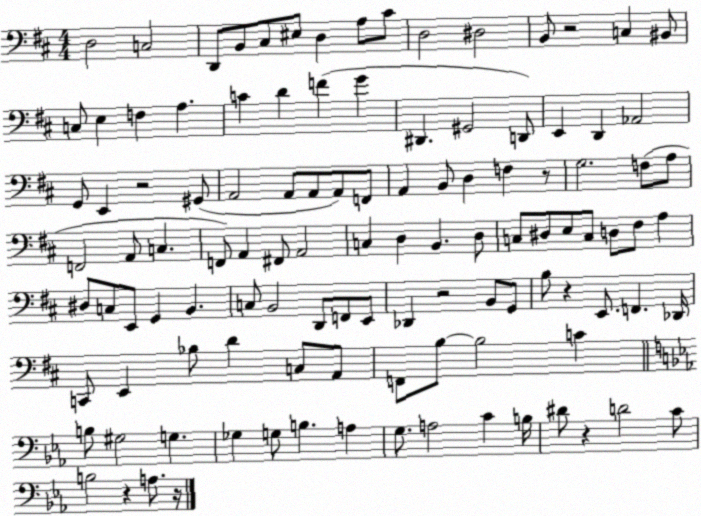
X:1
T:
M:4/4
L:1/8
K:D clef=bass
D,4 =C,4 | D,, B,, C, ^E, D,2 A, C | D,4 ^D,4 | B,, z4 =C,2 ^B,, |
=C, E,2 =F,2 A,3 | =C2 D2 (=F2 G2 | ^D,,3 ^G,,4 =D,,) | E,,2 D,,2 _A,,4 |
G,, E,,2 z4 (^G,, | A,,4 A,, A,, A,,) =F,, | A,,2 B,, D,2 =F,2 z | G,6 (=F, A, |
=F,,4 A,, =C,3 | =F,,) A,,2 ^F,, A,,4 | =C,2 D,2 B,,3 D, | =C, ^D, E, =C, =D, F, A,2 |
^D, =C, E,, G,,2 B,,3 | =C, B,,4 D,, =F,, E,, | _D,,2 z4 B,, G,, | B, z2 E,,3/2 =F,,3 _D,,/2 |
=C,, E,,2 _B, D2 =C, A,, | =F,, B,- B,4 =C2 ||
K:Eb clef=bass
=B, ^G,4 =G,3 | _G,2 =G, =B,3 =A,2 | G,3/2 =A,4 C2 =B,/2 | ^D z2 =D4 C |
=B,4 z2 =A,3/2 z/2 |]